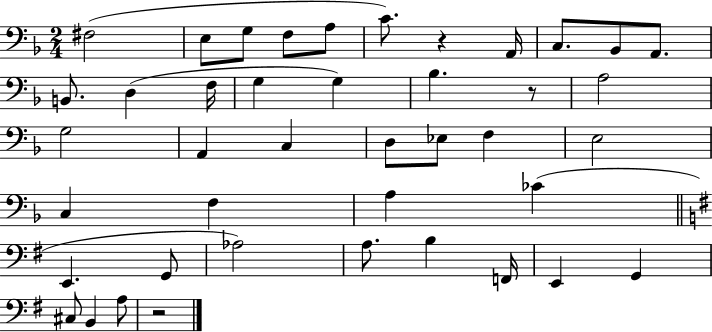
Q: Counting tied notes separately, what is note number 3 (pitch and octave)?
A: G3